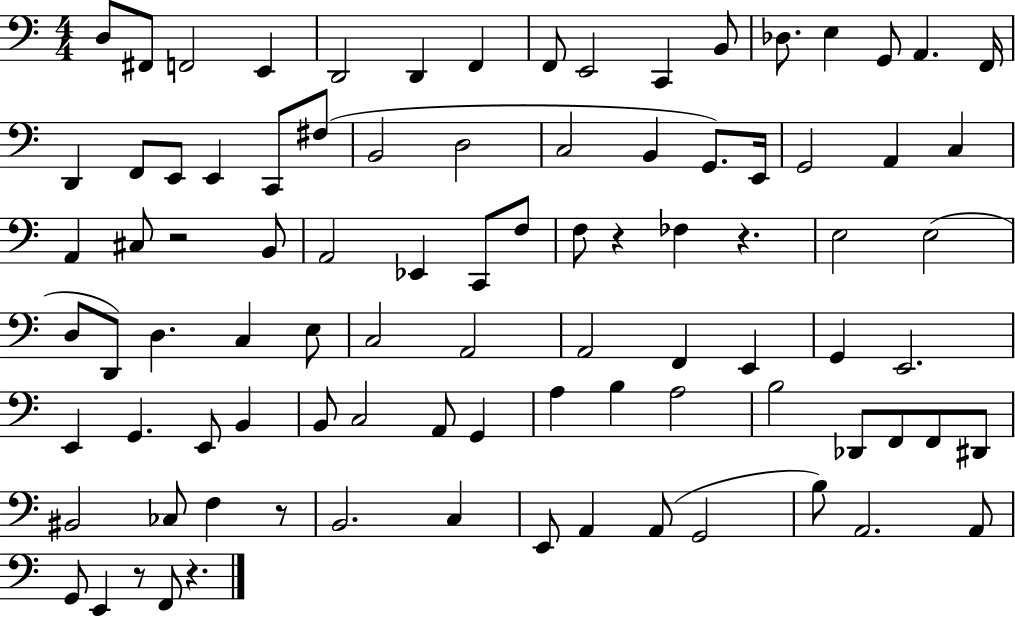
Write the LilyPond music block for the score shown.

{
  \clef bass
  \numericTimeSignature
  \time 4/4
  \key c \major
  d8 fis,8 f,2 e,4 | d,2 d,4 f,4 | f,8 e,2 c,4 b,8 | des8. e4 g,8 a,4. f,16 | \break d,4 f,8 e,8 e,4 c,8 fis8( | b,2 d2 | c2 b,4 g,8.) e,16 | g,2 a,4 c4 | \break a,4 cis8 r2 b,8 | a,2 ees,4 c,8 f8 | f8 r4 fes4 r4. | e2 e2( | \break d8 d,8) d4. c4 e8 | c2 a,2 | a,2 f,4 e,4 | g,4 e,2. | \break e,4 g,4. e,8 b,4 | b,8 c2 a,8 g,4 | a4 b4 a2 | b2 des,8 f,8 f,8 dis,8 | \break bis,2 ces8 f4 r8 | b,2. c4 | e,8 a,4 a,8( g,2 | b8) a,2. a,8 | \break g,8 e,4 r8 f,8 r4. | \bar "|."
}